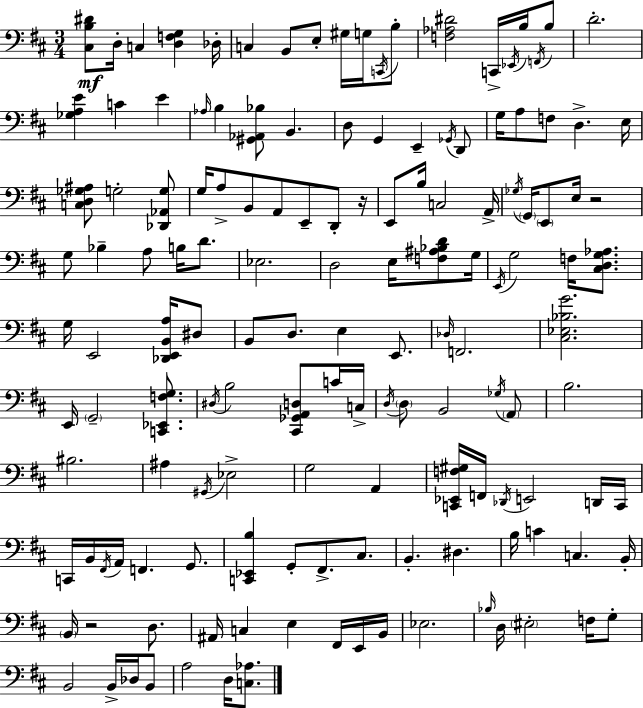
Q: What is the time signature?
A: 3/4